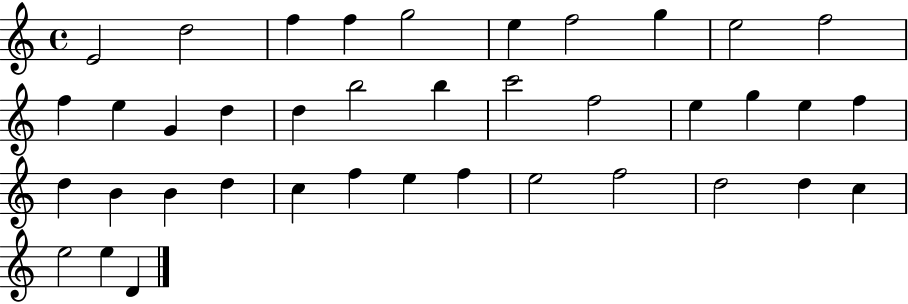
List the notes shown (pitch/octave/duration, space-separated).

E4/h D5/h F5/q F5/q G5/h E5/q F5/h G5/q E5/h F5/h F5/q E5/q G4/q D5/q D5/q B5/h B5/q C6/h F5/h E5/q G5/q E5/q F5/q D5/q B4/q B4/q D5/q C5/q F5/q E5/q F5/q E5/h F5/h D5/h D5/q C5/q E5/h E5/q D4/q